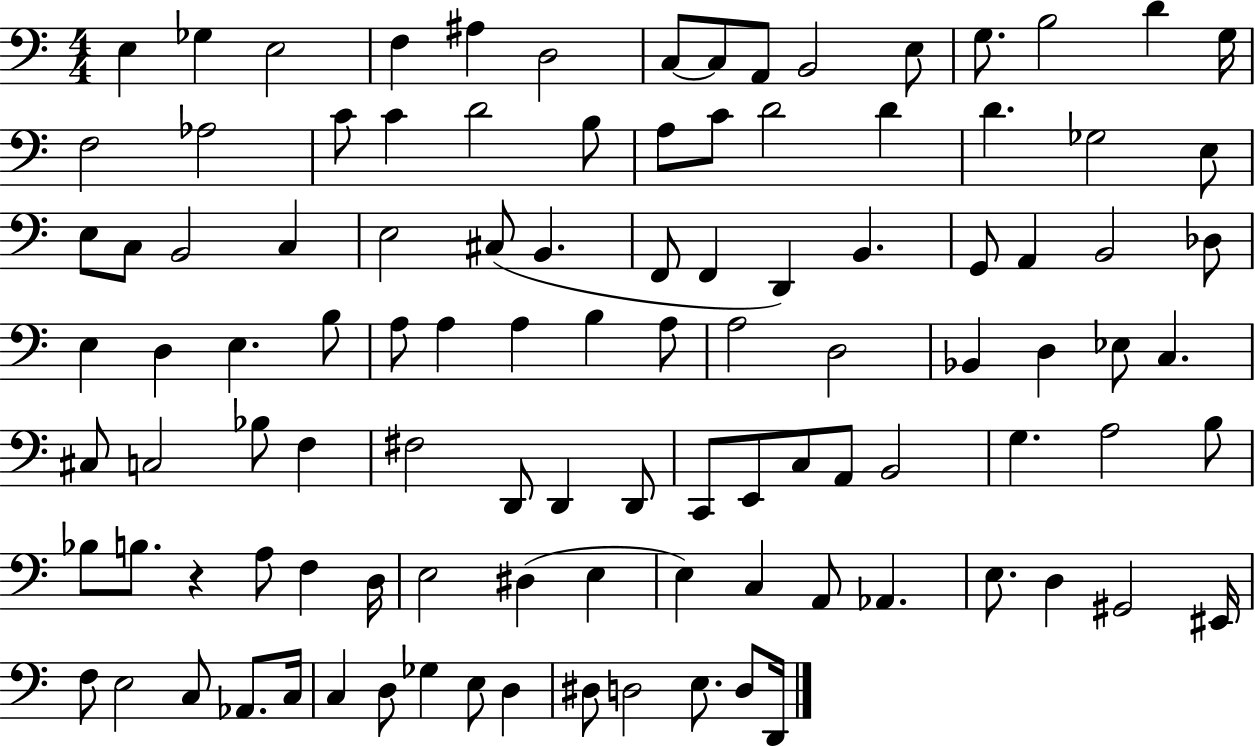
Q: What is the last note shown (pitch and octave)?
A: D2